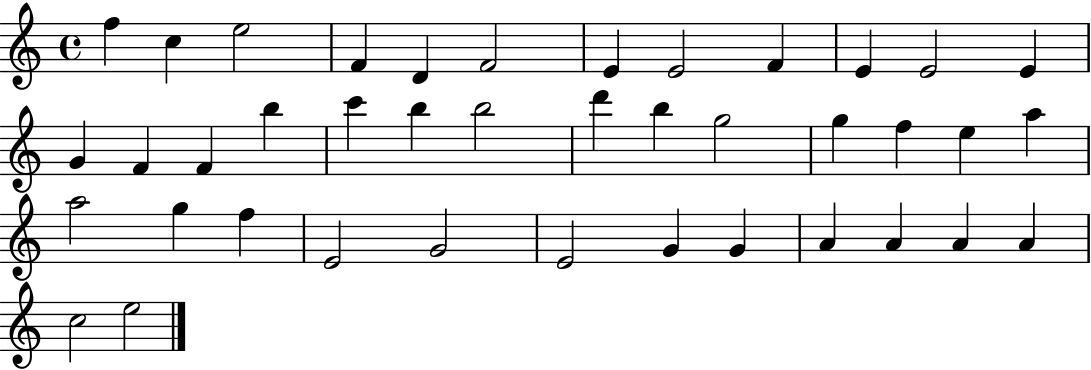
X:1
T:
M:C
L:1/8
K:C
f2 c2 e4 | F2 D2 F4 | E2 E4 F2 | E2 E4 E2 |
G2 F2 F2 b2 | c'2 b2 b4 | d'2 b2 g4 | g2 f2 e2 a2 |
a4 g2 f2 | E4 G4 | E4 G2 G2 | A2 A2 A2 A2 |
c4 e4 |]